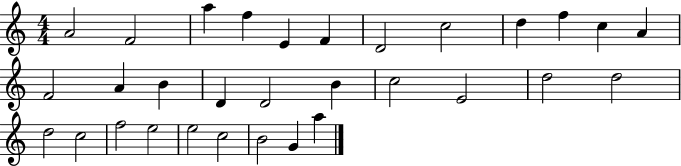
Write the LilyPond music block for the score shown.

{
  \clef treble
  \numericTimeSignature
  \time 4/4
  \key c \major
  a'2 f'2 | a''4 f''4 e'4 f'4 | d'2 c''2 | d''4 f''4 c''4 a'4 | \break f'2 a'4 b'4 | d'4 d'2 b'4 | c''2 e'2 | d''2 d''2 | \break d''2 c''2 | f''2 e''2 | e''2 c''2 | b'2 g'4 a''4 | \break \bar "|."
}